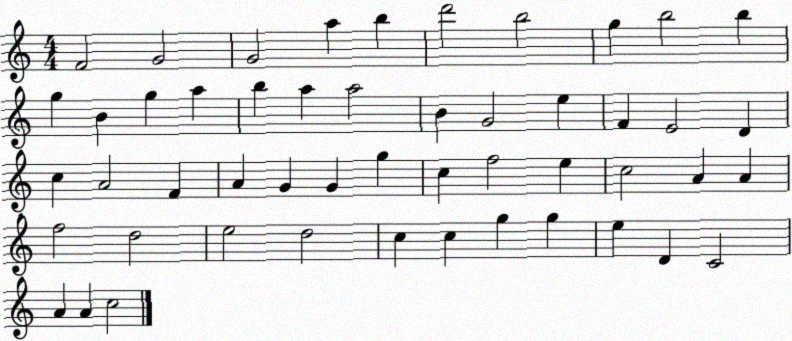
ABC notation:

X:1
T:
M:4/4
L:1/8
K:C
F4 G4 | G4 a2 b2 | d'4 b4 | g2 b4 b2 |
g2 B2 g2 a2 | b2 a2 a4 | B2 G4 e2 | F2 E4 D2 |
c2 A4 F2 | A2 G2 G2 g2 | c2 f4 e2 | c4 A2 A2 |
f4 d4 | e4 d4 | c2 c2 g2 g2 | e2 D2 C4 |
A2 A2 c4 |]